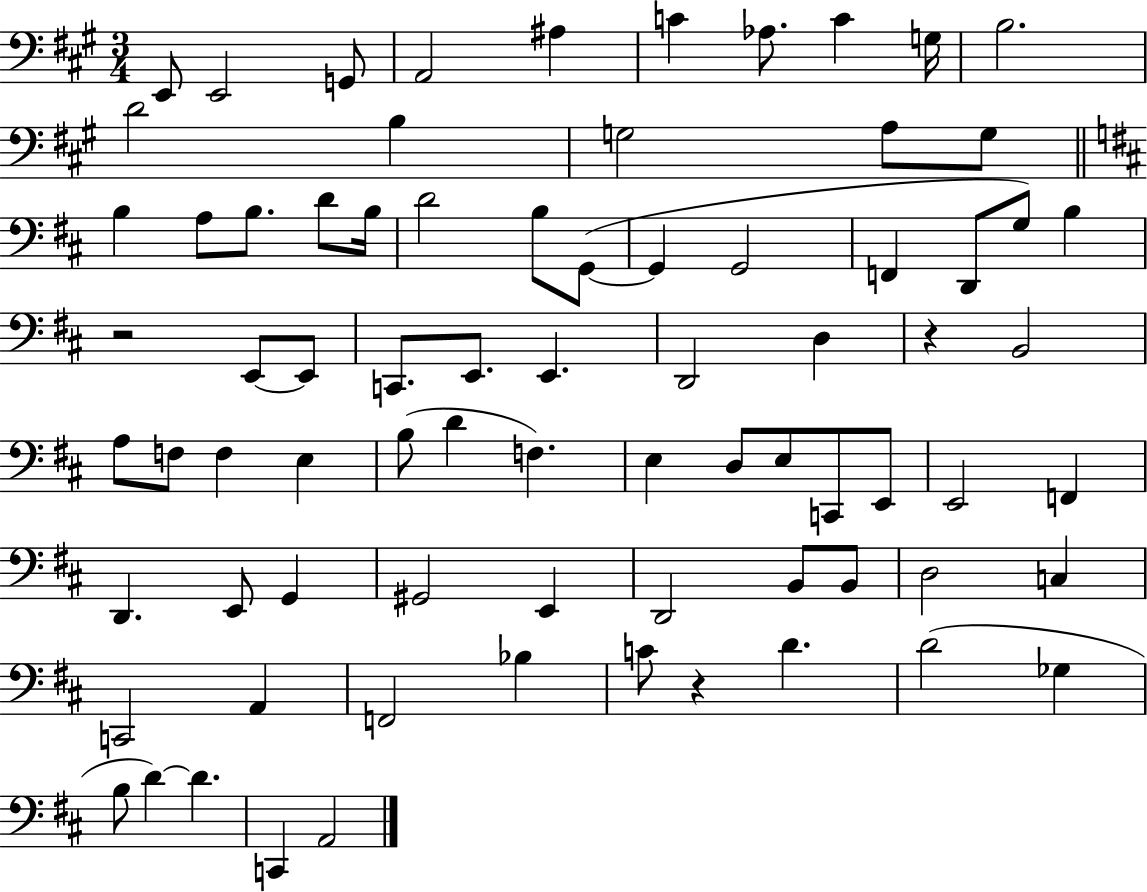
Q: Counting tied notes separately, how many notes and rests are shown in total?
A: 77